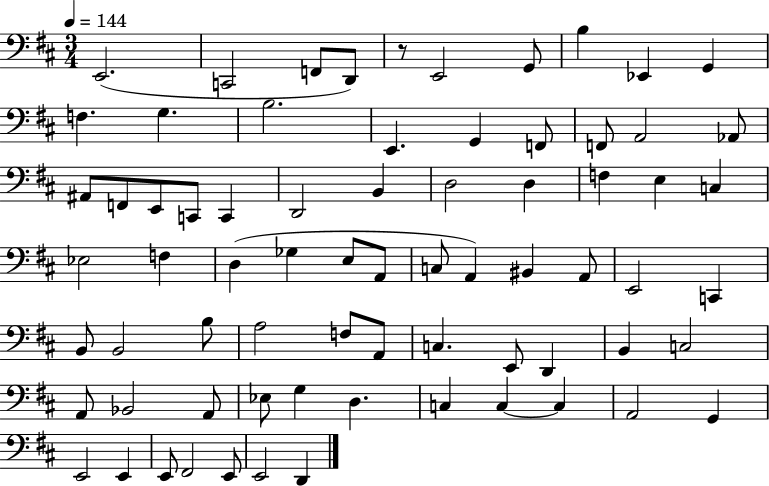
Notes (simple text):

E2/h. C2/h F2/e D2/e R/e E2/h G2/e B3/q Eb2/q G2/q F3/q. G3/q. B3/h. E2/q. G2/q F2/e F2/e A2/h Ab2/e A#2/e F2/e E2/e C2/e C2/q D2/h B2/q D3/h D3/q F3/q E3/q C3/q Eb3/h F3/q D3/q Gb3/q E3/e A2/e C3/e A2/q B#2/q A2/e E2/h C2/q B2/e B2/h B3/e A3/h F3/e A2/e C3/q. E2/e D2/q B2/q C3/h A2/e Bb2/h A2/e Eb3/e G3/q D3/q. C3/q C3/q C3/q A2/h G2/q E2/h E2/q E2/e F#2/h E2/e E2/h D2/q